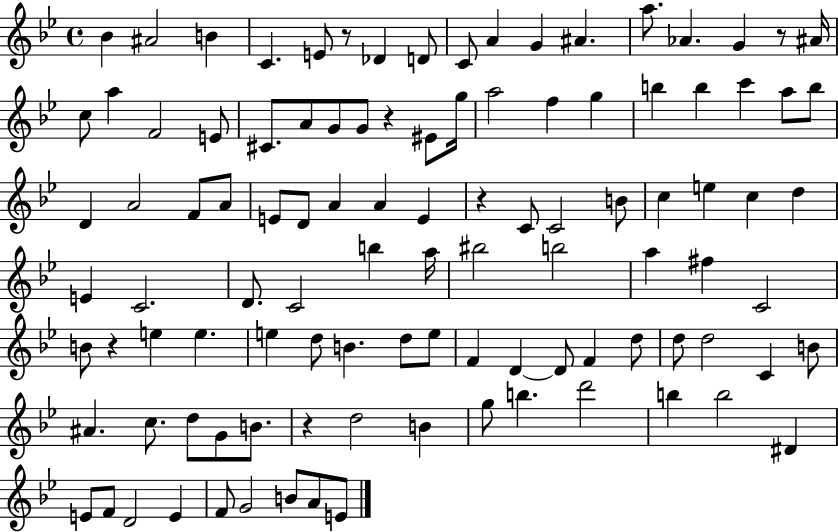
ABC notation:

X:1
T:
M:C
L:1/8
K:Bb
B2 ^A4 =B2 | C3 =E z _D2 =D | C A2 G2 ^A3 | a3/2 _A3 G2 z ^A/2 |
c a2 F4 =E | ^C3/2 A G G z2 ^E g/2 | a4 f2 g2 | =b2 =b2 c'2 a =b |
D2 A4 F A | =E D A2 A2 =E2 | z2 C C4 =B | c2 =e2 c2 d2 |
=E2 C6 | D3/2 C4 =b2 a/2 | ^b4 =b4 | a2 ^f2 C4 |
=B z2 =e2 =e3 | =e2 d =B3 d =e | F2 D2- D F2 d | d d4 C2 =B |
^A3 c3/2 d G =B3/2 | z2 d4 =B2 | g =b3 d'4 | =b2 =b4 ^D2 |
=E F D4 =E2 | F G4 =B A =E |]